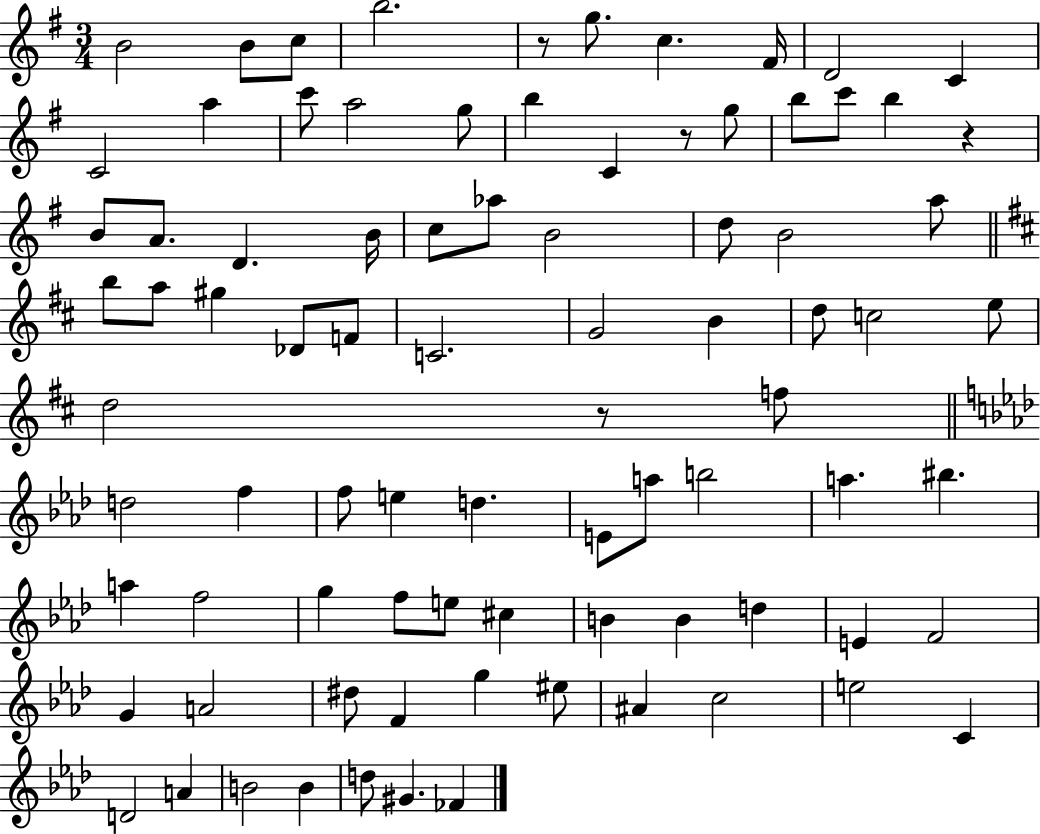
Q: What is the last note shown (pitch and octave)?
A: Fb4